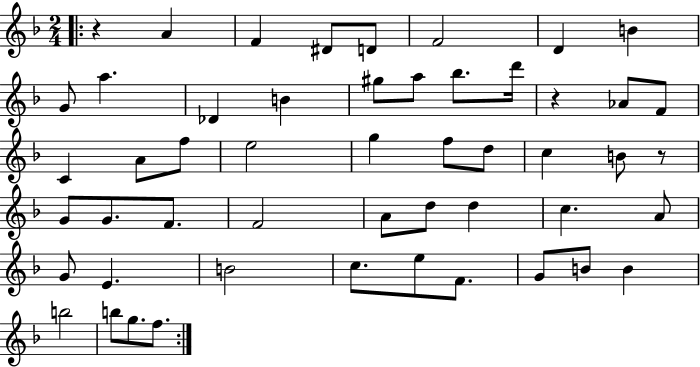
{
  \clef treble
  \numericTimeSignature
  \time 2/4
  \key f \major
  \repeat volta 2 { \bar ".|:" r4 a'4 | f'4 dis'8 d'8 | f'2 | d'4 b'4 | \break g'8 a''4. | des'4 b'4 | gis''8 a''8 bes''8. d'''16 | r4 aes'8 f'8 | \break c'4 a'8 f''8 | e''2 | g''4 f''8 d''8 | c''4 b'8 r8 | \break g'8 g'8. f'8. | f'2 | a'8 d''8 d''4 | c''4. a'8 | \break g'8 e'4. | b'2 | c''8. e''8 f'8. | g'8 b'8 b'4 | \break b''2 | b''8 g''8. f''8. | }
}